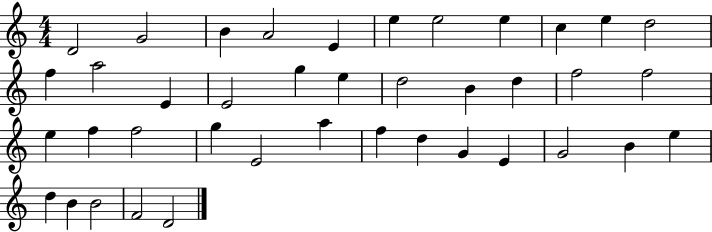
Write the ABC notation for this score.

X:1
T:
M:4/4
L:1/8
K:C
D4 G4 | B2 A4 E2 | e2 e4 e2 | c2 e2 d4 |
f2 a4 E2 | E4 g2 e2 | d4 B2 d2 | f4 f4 |
e2 f2 f4 | g2 E4 a2 | f2 d2 G2 E2 | G4 B2 e2 |
d2 B2 B4 | F4 D4 |]